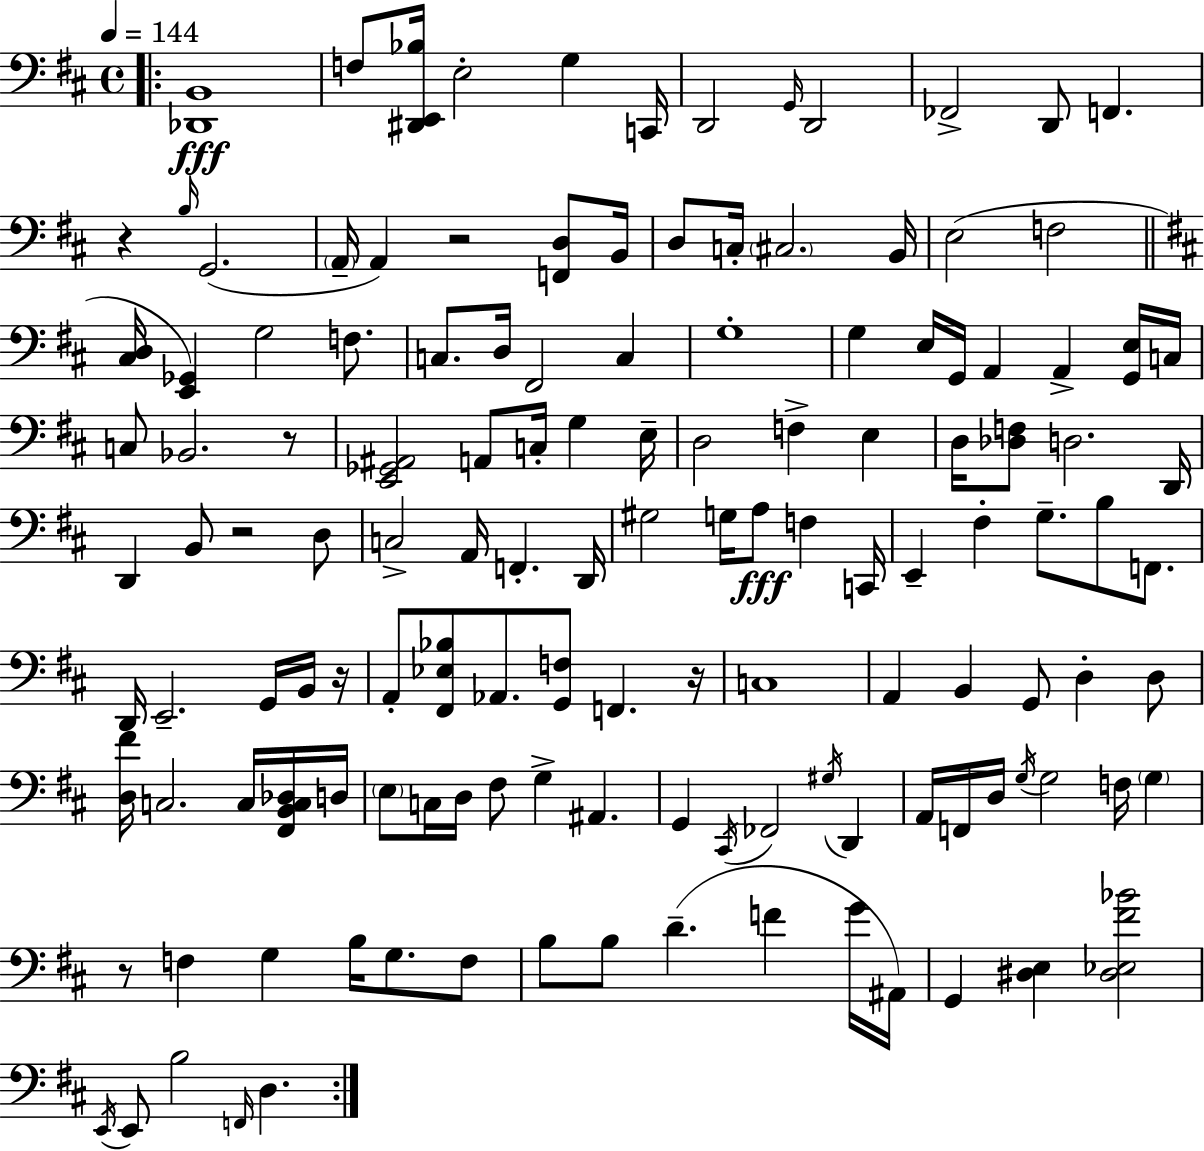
X:1
T:
M:C
L:1/8
Q:1/4=144
K:D clef=bass
|: !fff![_D,,B,,]8 | =F, [^D,,E,,_B,]/2 .E,4 G,2 =C,,/2 | D,,4 {G,,/2} D,,4 | !accent!_F,,4 D,, =F,,3 |
z2 {B,/2} (G,,6 | !tenuto!A,,/2 A,,2) z4 [=F,,D,] B,,/2 | D, .=C,/2 ^C,6 B,,/2 | (E,4 =F,4 ||
K:Bm clef=bass
[C,D,]/2 [E,,_G,,]2) =G,4 =F,3/2 | =C,3/2 D,/2 F,,4 =C,2 | .G,8 | G,2 E,/2 G,,/2 A,,2 !accent!A,,2 [G,,E,]/2 =C,/2 |
=C, _B,,6 z | [E,,_G,,^A,,]4 =A,, .=C,/2 =G,2 !tenuto!E,/2 | D,4 !accent!=F,2 E,2 | D,/2 [_D,=F,] =D,6 =D,,/2 |
D,,2 B,, z4 D, | !accent!=C,4 A,,/2 .=F,,3 D,,/2 | ^G,4 =G,/2 !fff!A, =F,2 =C,,/2 | !tenuto!E,,2 .F,2 !tenuto!G,3/2 B, =F,,3/2 |
D,,/2 !tenuto!E,,6 G,,/2 B,,/2 z/2 | .A,, [F,,_E,_B,] _A,,3/2 [G,,=F,] =F,,3 z/2 | =C,8 | A,,2 B,,2 G,, .D,2 D, |
[D,F]/2 =C,6 =C,/2 [F,,B,,=C,_D,]/2 =D,/2 | E, =C,/2 D,/2 F, !accent!G,2 ^A,,3 | G,,2 {/C,,/2} _F,,4 {/^G,/2} D,,2 | A,,/2 =F,,/2 D,/2 {/G,/2} G,4 =F,/2 G,2 |
z =F,2 G,2 B,/2 G,3/2 =F, | B, B, (!tenuto!D3 =F2 G/2 ^A,,/2) | G,,2 [^D,E,]2 [^D,_E,F_B]4 | {/E,,/2} E,, B,4 {=F,,/2} D,3 :|